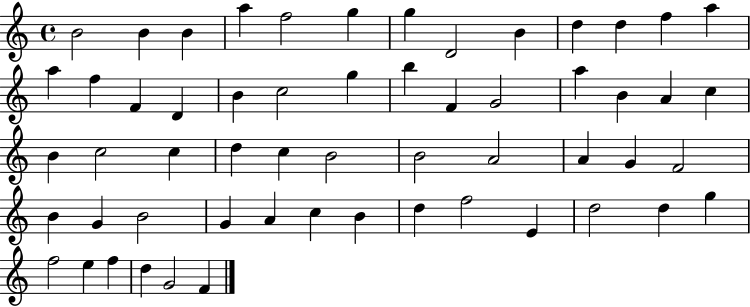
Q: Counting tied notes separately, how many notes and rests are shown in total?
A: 57